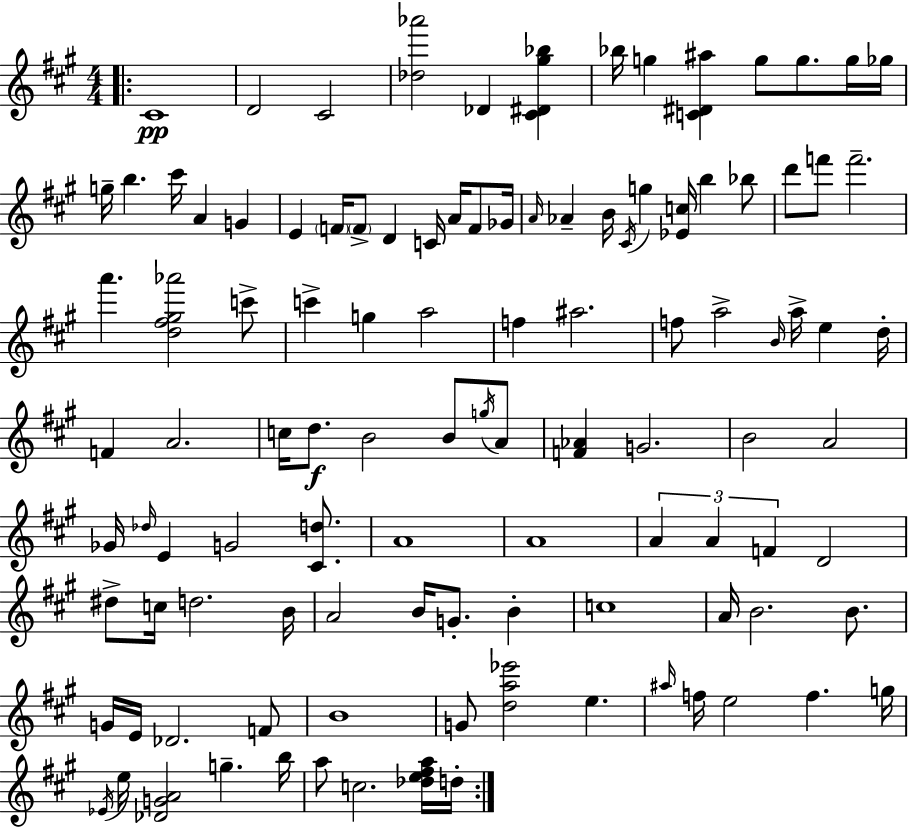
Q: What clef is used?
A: treble